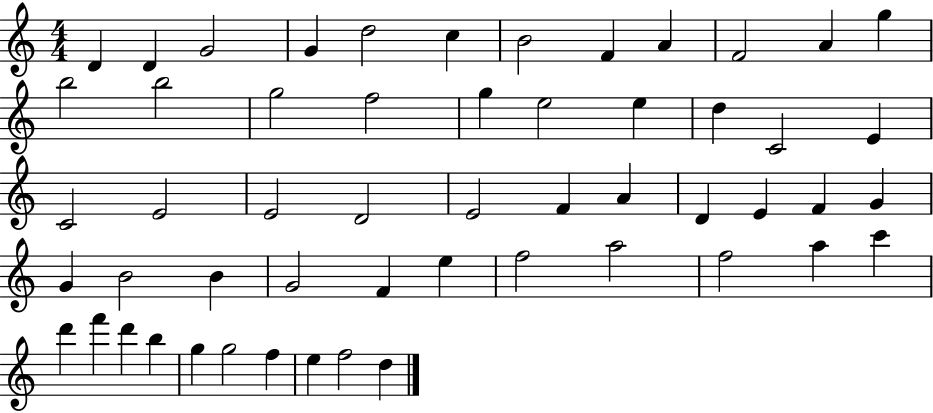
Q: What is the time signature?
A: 4/4